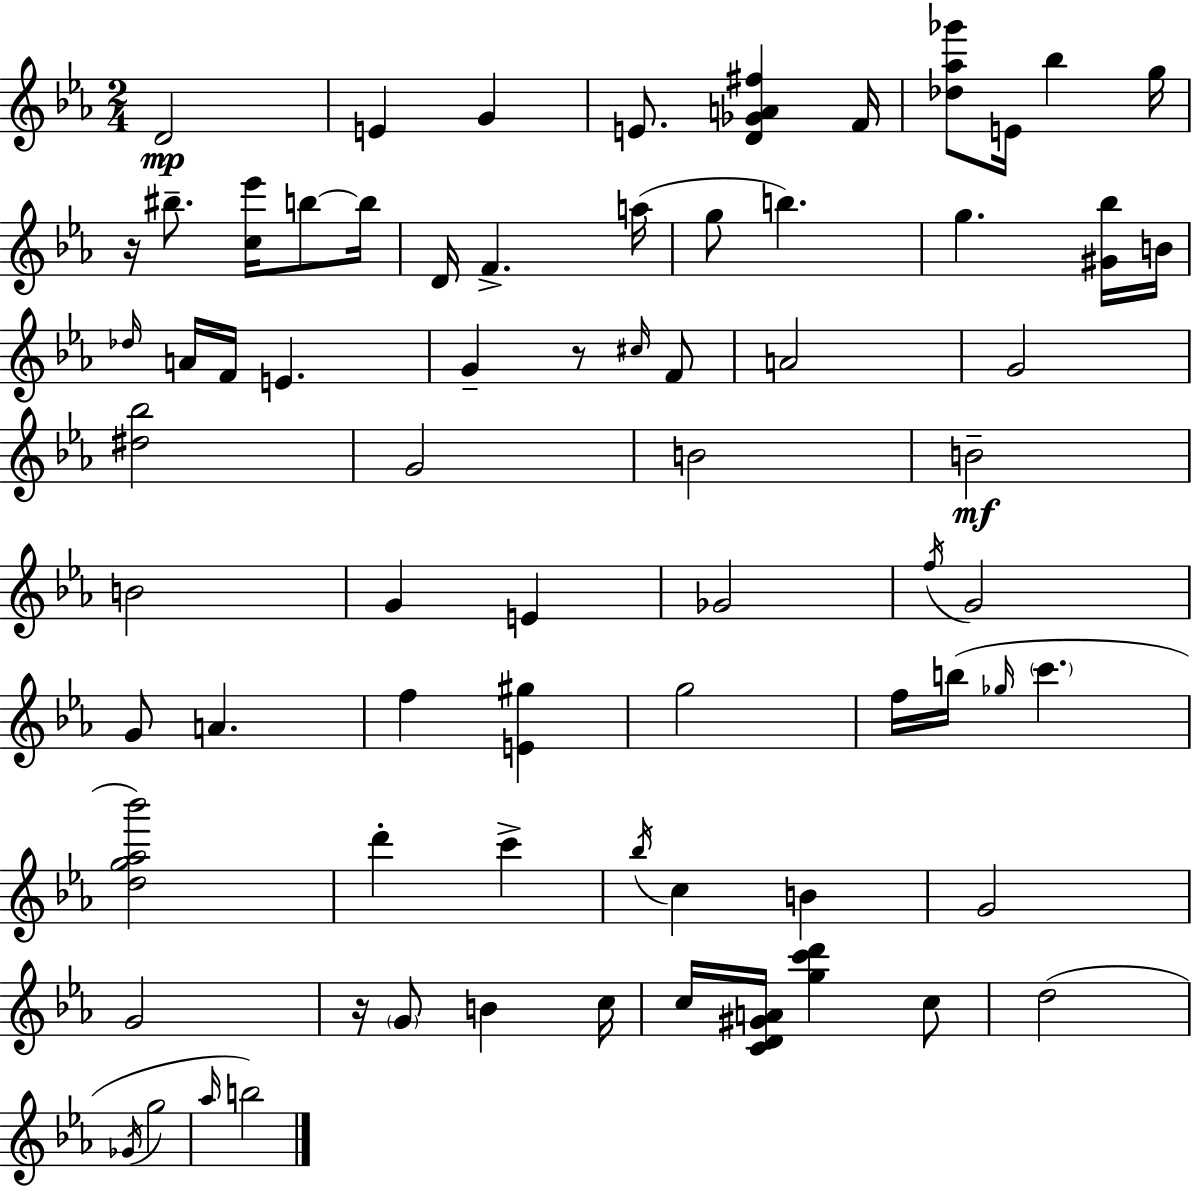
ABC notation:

X:1
T:
M:2/4
L:1/8
K:Eb
!mp!D4 | =E2 G2 | =E3/2 [D_G=A^f]2 =F/2 | [_da_g'] =E/2 b2 =g/2 |
z/2 !tenuto!^b3/2 [ce']/2 =b- =b/2 | D/2 !accent!F3 (=a/2 | g =b3) | g3 [^Gb]/2 =B/2 |
{_d/2} =A/2 F/2 =E3 | !tenuto!G2 z {^c/2} F | =A4 | G4 |
[^db]4 | G4 | =B4 | !mf!!tenuto!=B4 |
=B4 | G2 =E2 | _G4 | {/f/2} G4 |
G =A3 | f2 [=E^g]2 | g4 | f/2 (=b/2 {_g/2} c'3 |
[dgab']4) | .d'2 !accent!c'2 | {/b/2} c2 =B2 | G4 |
G4 | z/2 G =B2 c/2 | c/2 [CD^G=A]/2 [=gc'd']2 c | (d4 |
{/_G/2} =g4 | {a/2} =b4) |]